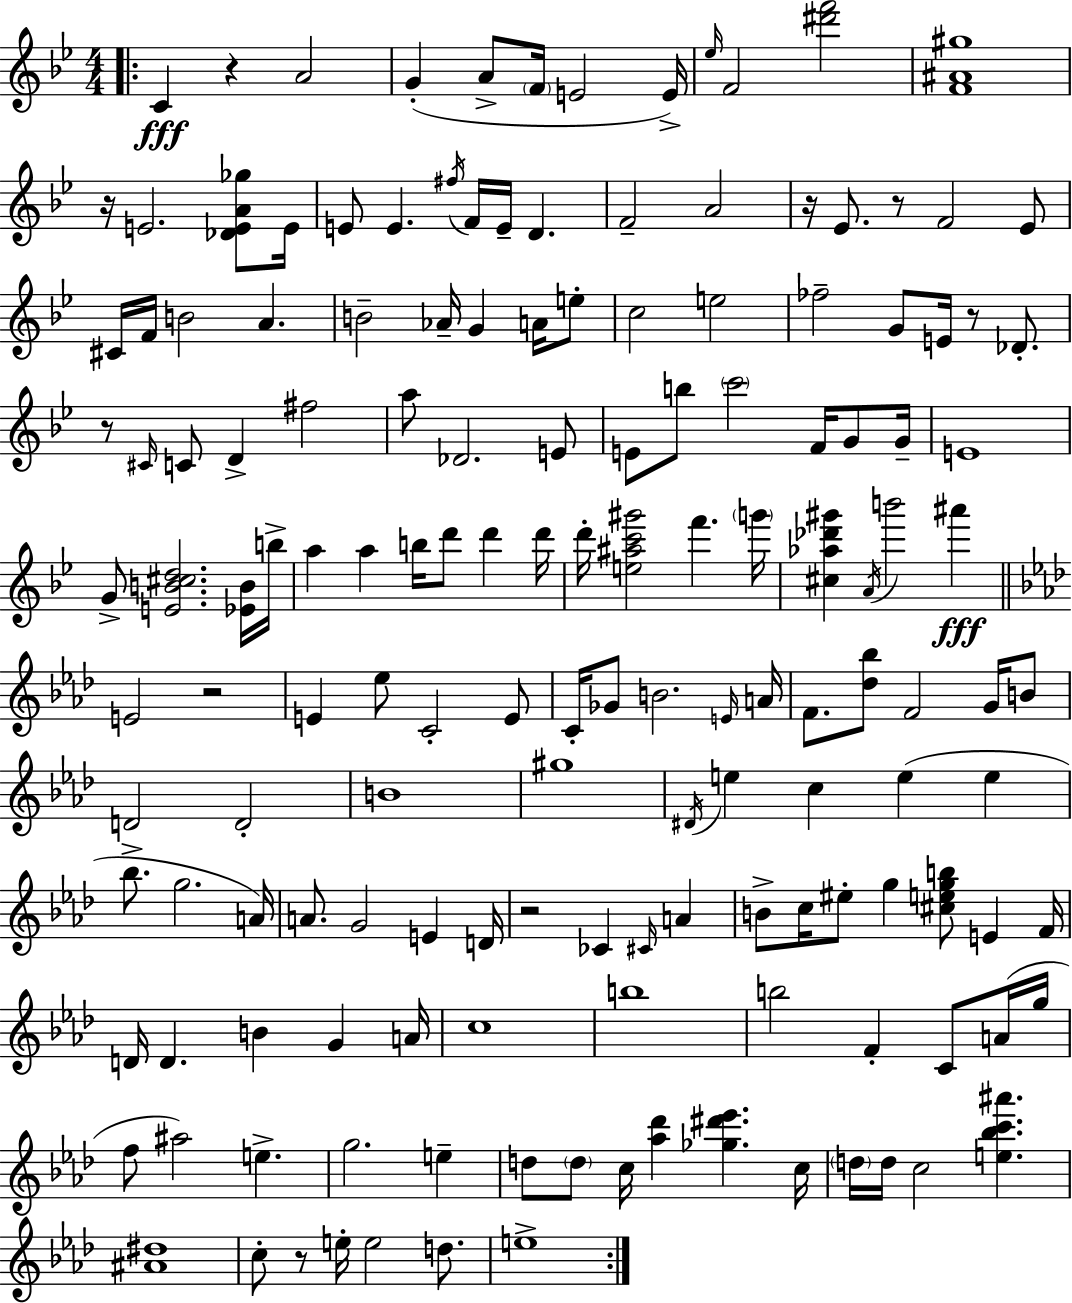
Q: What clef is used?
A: treble